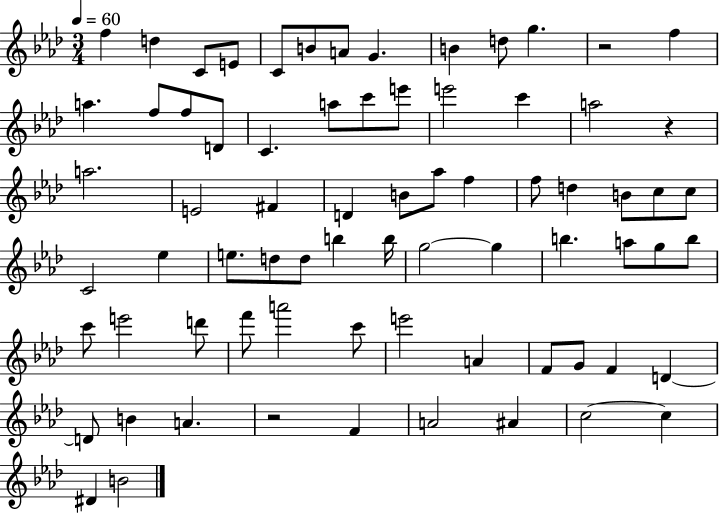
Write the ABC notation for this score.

X:1
T:
M:3/4
L:1/8
Q:1/4=60
K:Ab
f2 =d2 C =E | C =B =A G3 | =B2 =d g3 | z4 f2 |
=a3 f f =D | C3 =a c' =e' | =e'4 c'2 | =a4 z2 |
=a6 | =E4 ^F2 | =D2 =B a f2 | f =d2 =B c c |
C4 e2 | =e3/2 =d =d =b2 =b/2 | g4- g2 | =b3 =a g =b |
c' =e'4 =d' | f' =a'4 c' | =e'4 =A2 | F G F2 =D2- |
=D =B2 =A3 | z4 F2 | =A4 ^A2 | c4- c2 |
^D2 =B4 |]